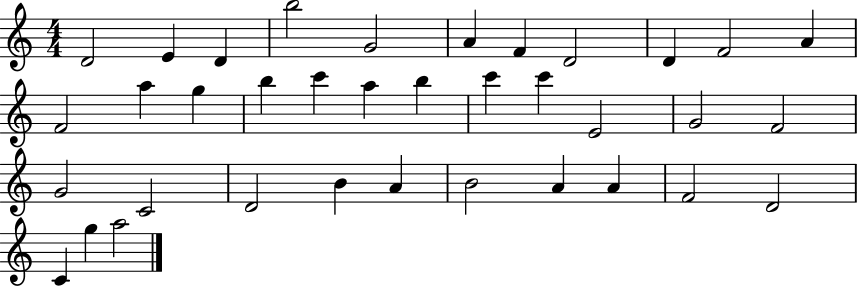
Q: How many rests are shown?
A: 0